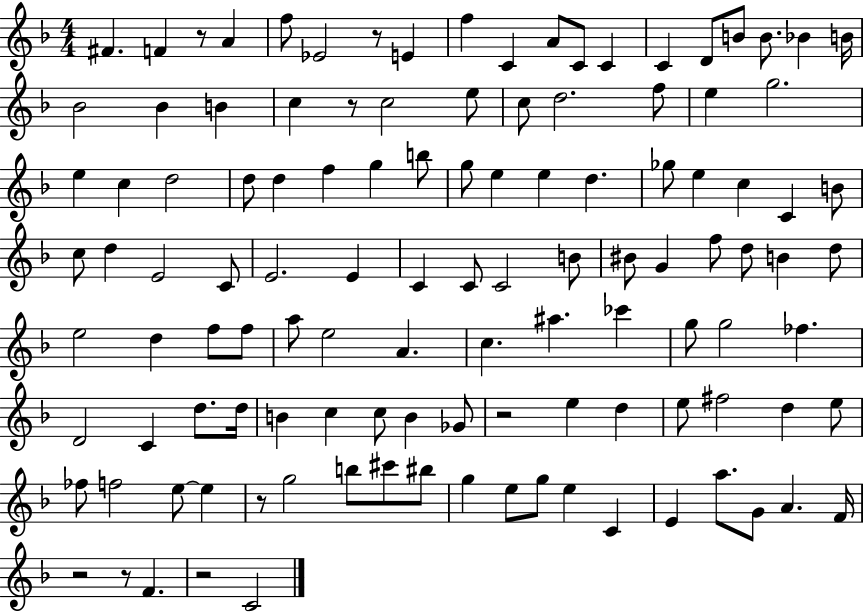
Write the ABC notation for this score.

X:1
T:
M:4/4
L:1/8
K:F
^F3 =F2 z A2 | f _E4 z =E2 | f2 C2 A C C2 | C2 D =B =B3/2 _B2 =B/2 |
B4 B2 =B2 | c2 z c4 e | c d6 f | e2 g6 |
e2 c2 d4 | d d2 f2 g2 =b | g e2 e2 d3 | _g e2 c2 C2 =B |
c d2 E4 C | E6 E2 | C2 C C4 =B | ^B G2 f d =B2 d |
e4 d2 f f | a e4 A3 | c3 ^a3 _c'2 | g g4 _f3 |
D4 C2 d3/2 d/2 | =B2 c2 c =B2 _G | z4 e2 d2 | e ^f4 d2 e |
_f =f4 e- e2 | z g4 =b ^c' ^b | g2 e g e2 C2 | E2 a3/2 G A3 F/2 |
z4 z F3 | z4 C4 |]